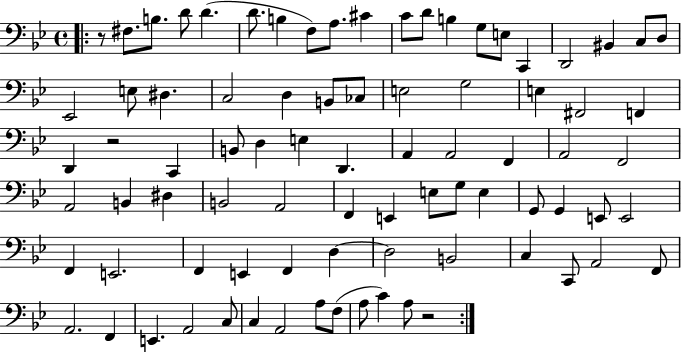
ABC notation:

X:1
T:
M:C
L:1/8
K:Bb clef=bass
|: z ^F,3/2 =B,3/2 D (D3 | D3/2 =B,2 F,) A,3/2 ^C2 | C D =B,2 G, =E, C,,2 | D,,4 ^B,,2 C, D, |
E,,4 =E, ^D,3 | C,4 D,2 =B,, _C, | =E,4 G,4 | =E,2 ^F,,4 =F,,2 |
D,,2 z4 C,,2 | =B,, D,2 =E,2 D,,3 | A,,2 A,,4 F,,2 | A,,4 F,,4 |
A,,4 =B,,2 ^D,2 | =B,,4 A,,4 | F,,2 =E,,2 =E, G, =E,2 | G,, G,,2 =E,, =E,,4 |
F,,2 =E,,6 | F,,2 =E,,2 F,,2 D,2- | D,4 =B,,4 | C,2 C,, A,,4 F,, |
A,,6 F,,2 | =E,,3 A,,4 C, | C,2 A,,4 A, (F, | A, C2) A, z4 :|